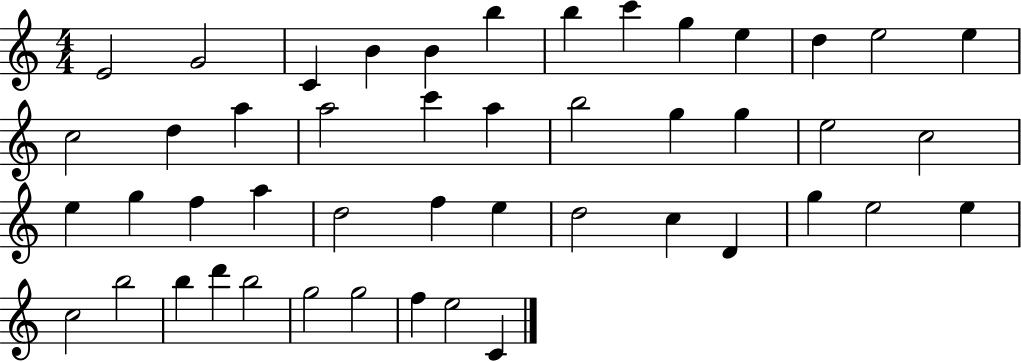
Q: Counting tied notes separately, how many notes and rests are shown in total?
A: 47